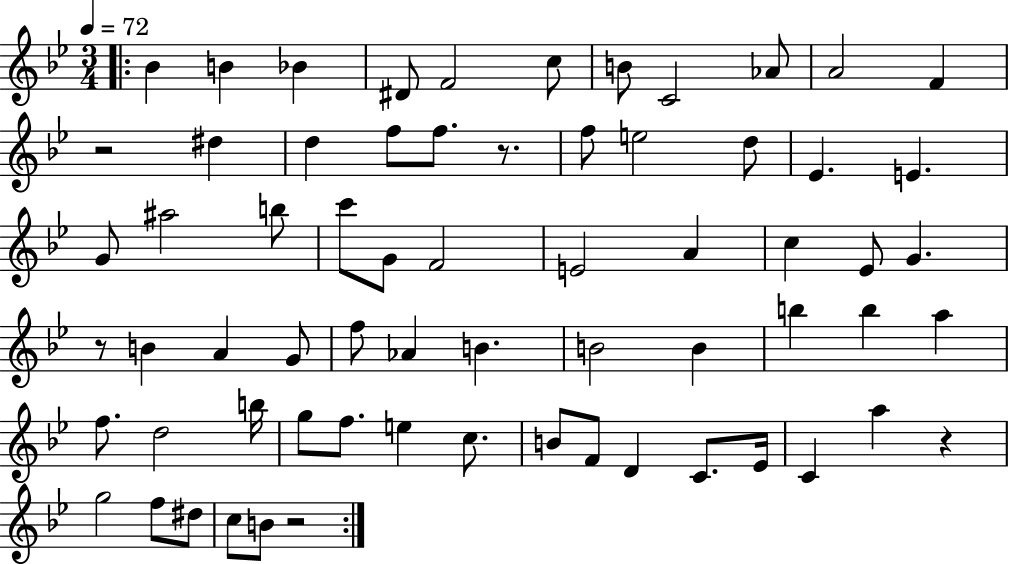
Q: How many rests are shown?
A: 5